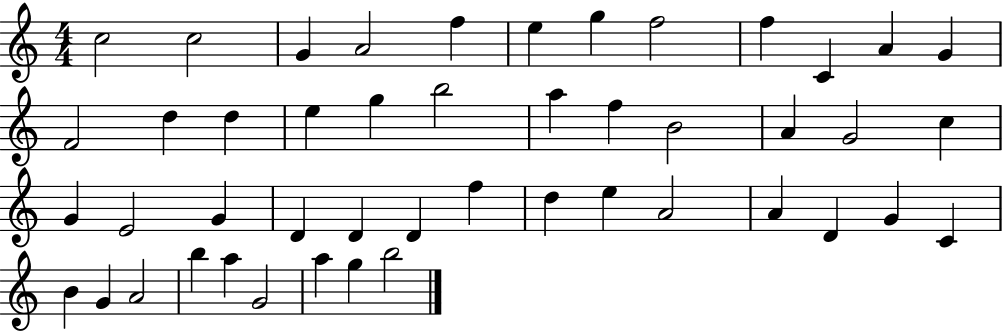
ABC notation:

X:1
T:
M:4/4
L:1/8
K:C
c4 c4 | G2 A4 f2 | e2 g2 f4 | f2 C2 A2 G2 |
F4 d2 d2 | e2 g2 b4 | a2 f2 B4 | A2 G4 c2 |
G2 E4 G2 | D2 D2 D2 f2 | d2 e2 A4 | A2 D2 G2 C2 |
B2 G2 A4 | b2 a2 G4 | a2 g2 b4 |]